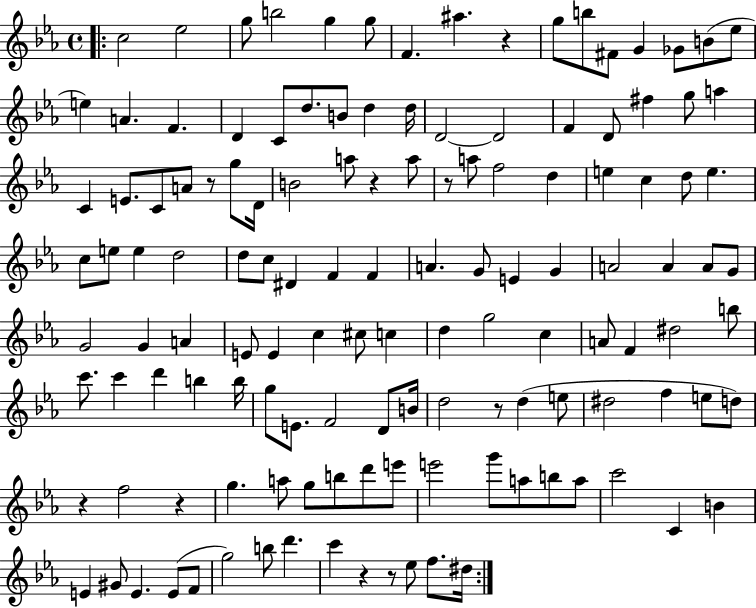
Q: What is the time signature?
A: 4/4